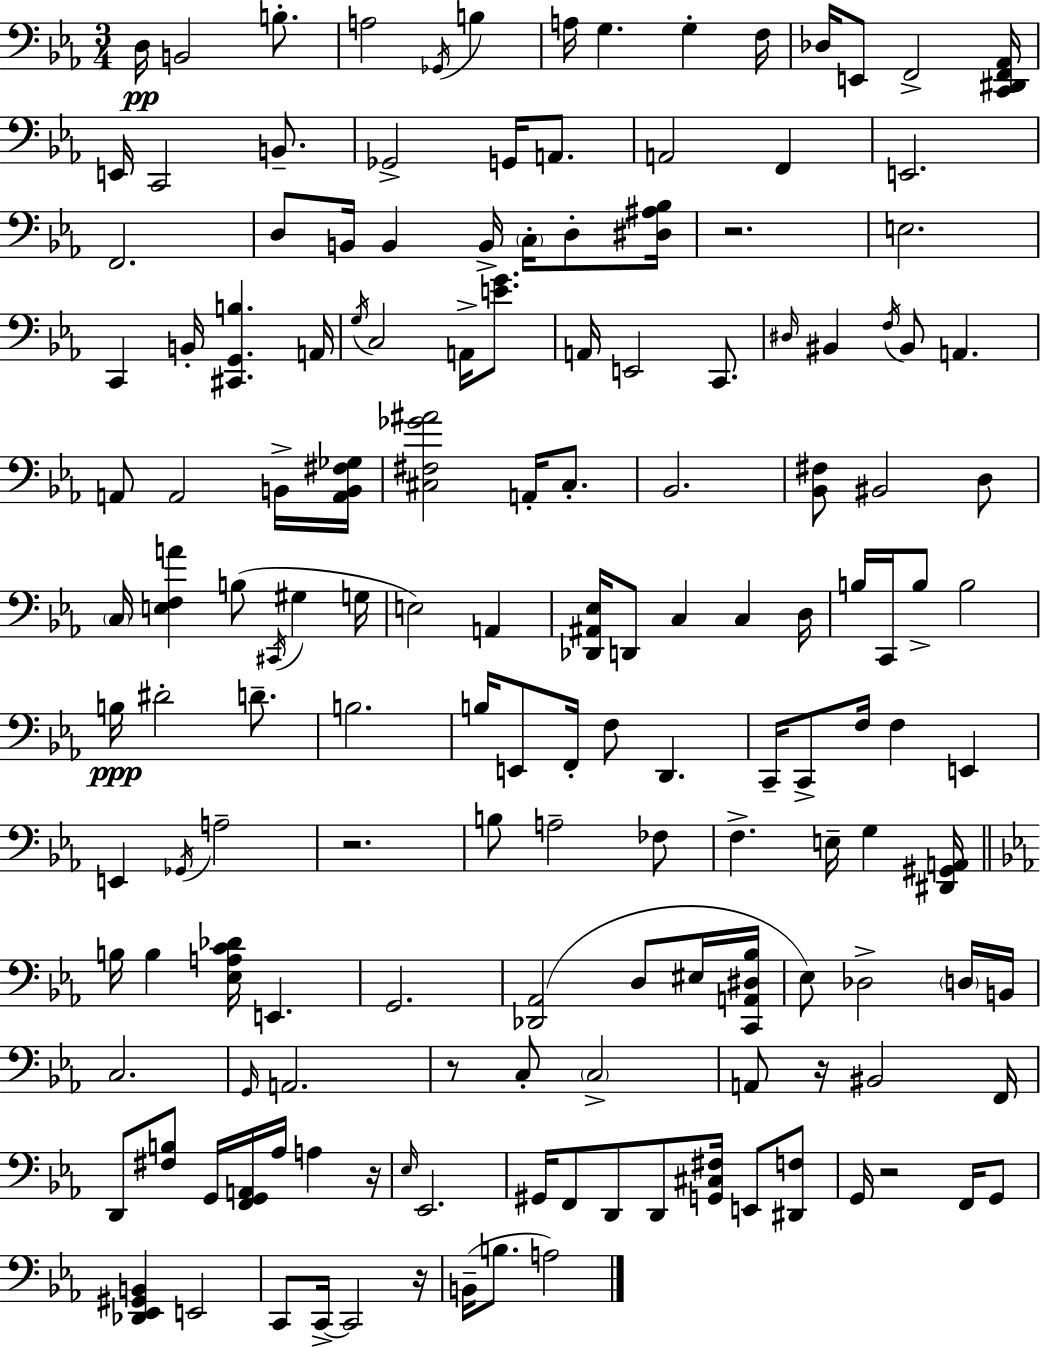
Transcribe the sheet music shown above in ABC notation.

X:1
T:
M:3/4
L:1/8
K:Eb clef=bass
!pp!D,/2 =B,,4 .=B,3/2 | =A,4 {/_G,,/2} =B,2 | =A,/2 G,3 .G,2 F,/2 | _D,/2 =E,, !accent!F,,4 [C,,^D,,F,,A,,]/2 |
=E,,/2 C,,4 !tenuto!=B,,3/2 | !accent!_G,,4 =G,,/2 =A,,3/2 | =A,,4 F,,2 | =E,,6 |
F,,6 | D, =B,,/2 =B,,2 !accent!=B,,/2 .C,/2 .D, [^D,^A,_B,]/2 | z6 | =E,6 |
C,,2 .=B,,/2 [^C,,G,,=B,]3 =A,,/2 | {/G,/2} C,4 !accent!=A,,/2 [=EG]3/2 | =A,,/2 =E,,4 C,,3/2 | {^D,/2} ^B,,2 {/F,/2} ^B,, =A,,3 |
=A,, =A,,4 !accent!=B,,/2 [=A,,=B,,^F,_G,]/2 | [^C,^F,_G^A]4 .=A,,/2 .^C,3/2 | B,,6 | [B,,^F,] ^B,,4 D, |
C,/2 [=E,F,=A]2 (=B, {/^C,,/2} ^G,2 =G,/2 | =E,4) =A,,2 | [_D,,^A,,E,]/2 =D,, C,2 C,2 =D,/2 | =B,/2 C,,/2 !accent!=B, =B,4 |
!ppp!=B,/2 .^D4 !tenuto!=D3/2 | =B,6 | =B,/2 =E,, .F,,/2 F, D,,3 | !tenuto!C,,/2 !accent!C,, F,/2 F,2 =E,,2 |
=E,,2 {/_G,,/2} !tenuto!=A,4 | z6 | =B, !tenuto!=A,4 _F, | !accent!F,3 !tenuto!=E,/2 G,2 [^D,,^G,,=A,,]/2 ||
K:Cm clef=bass
=B,/2 =B,2 [E,=A,C_D]/2 =E,,3 | G,,6 | ([_D,,A,,]4 =D, ^E,/2 [C,,=A,,^D,B,]/2 | E,) !accent!_D,4 =D,/2 =B,,/2 |
C,6 | {G,,/2} =A,,6 | z .C, !accent!C,4 | =A,, z/2 ^B,,4 F,,/2 |
D,, [^F,=B,] G,,/2 [=F,,G,,=A,,]/2 _A,/2 =A,2 z/2 | {E,/2} E,,6 | ^G,,/2 F,, D,, D,, [=G,,^C,^F,]/2 =E,, [^D,,=F,] | G,,/2 z4 F,,/2 G,, |
[_D,,E,,^G,,=B,,]2 =E,,4 | C,, !accent!C,,/2- C,,4 z/2 | (!tenuto!=B,,/2 =B,3/2 =A,4) |]